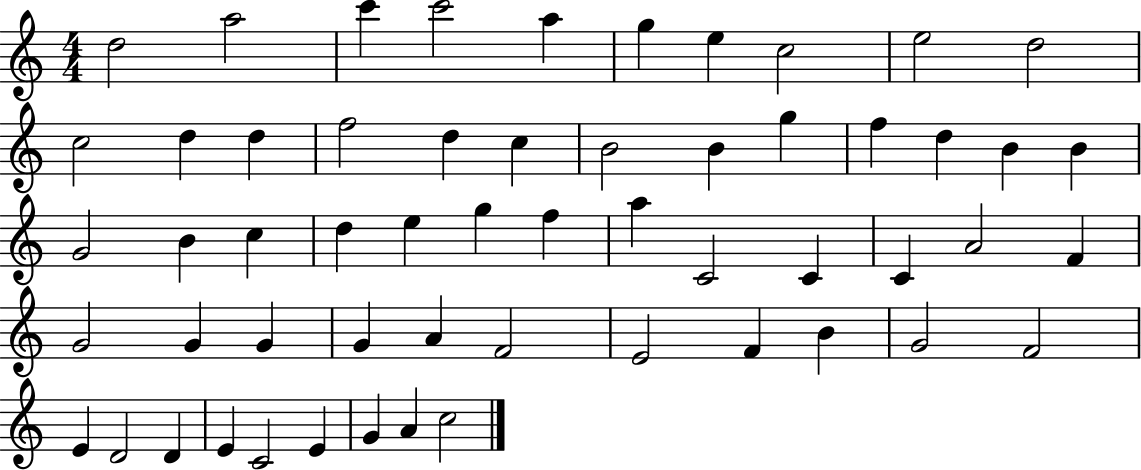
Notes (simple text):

D5/h A5/h C6/q C6/h A5/q G5/q E5/q C5/h E5/h D5/h C5/h D5/q D5/q F5/h D5/q C5/q B4/h B4/q G5/q F5/q D5/q B4/q B4/q G4/h B4/q C5/q D5/q E5/q G5/q F5/q A5/q C4/h C4/q C4/q A4/h F4/q G4/h G4/q G4/q G4/q A4/q F4/h E4/h F4/q B4/q G4/h F4/h E4/q D4/h D4/q E4/q C4/h E4/q G4/q A4/q C5/h